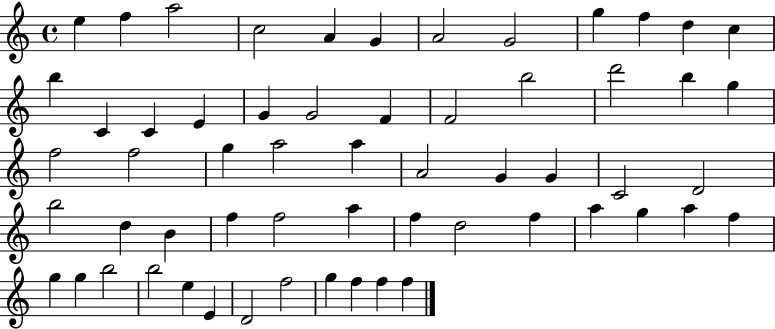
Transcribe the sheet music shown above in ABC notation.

X:1
T:
M:C
L:1/8
K:C
e2 f2 a4 | c4 A2 G2 | A4 G4 | g2 f2 d2 c2 |
b2 C2 C2 E2 | G2 G4 F2 | F4 b4 | d'4 b2 g2 |
f4 f4 | g2 a4 a2 | A4 G2 G2 | C4 D4 |
b4 d2 B2 | f2 f4 a2 | f2 d4 f2 | a2 g2 a2 f2 |
g2 g2 b4 | b4 e2 E2 | D4 f4 | g2 f2 f2 f2 |]